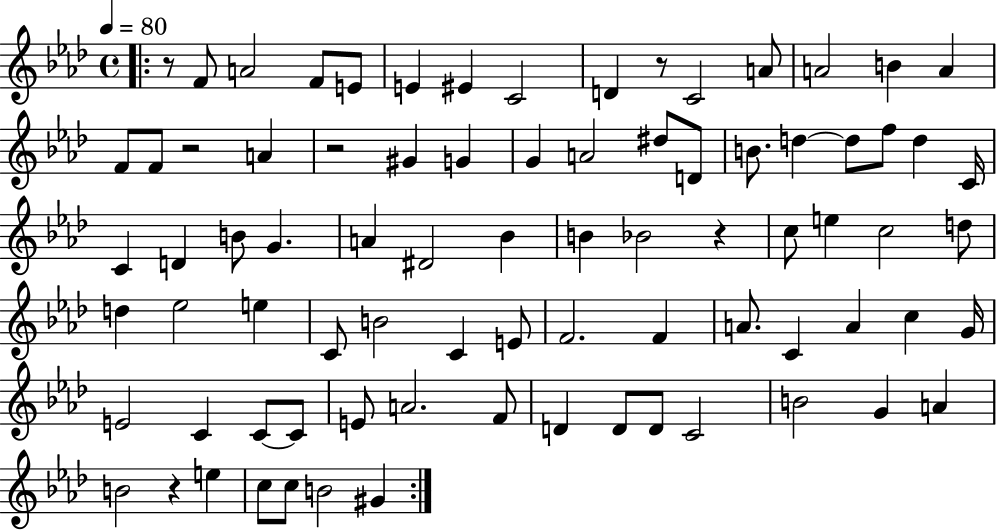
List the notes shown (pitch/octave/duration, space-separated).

R/e F4/e A4/h F4/e E4/e E4/q E#4/q C4/h D4/q R/e C4/h A4/e A4/h B4/q A4/q F4/e F4/e R/h A4/q R/h G#4/q G4/q G4/q A4/h D#5/e D4/e B4/e. D5/q D5/e F5/e D5/q C4/s C4/q D4/q B4/e G4/q. A4/q D#4/h Bb4/q B4/q Bb4/h R/q C5/e E5/q C5/h D5/e D5/q Eb5/h E5/q C4/e B4/h C4/q E4/e F4/h. F4/q A4/e. C4/q A4/q C5/q G4/s E4/h C4/q C4/e C4/e E4/e A4/h. F4/e D4/q D4/e D4/e C4/h B4/h G4/q A4/q B4/h R/q E5/q C5/e C5/e B4/h G#4/q